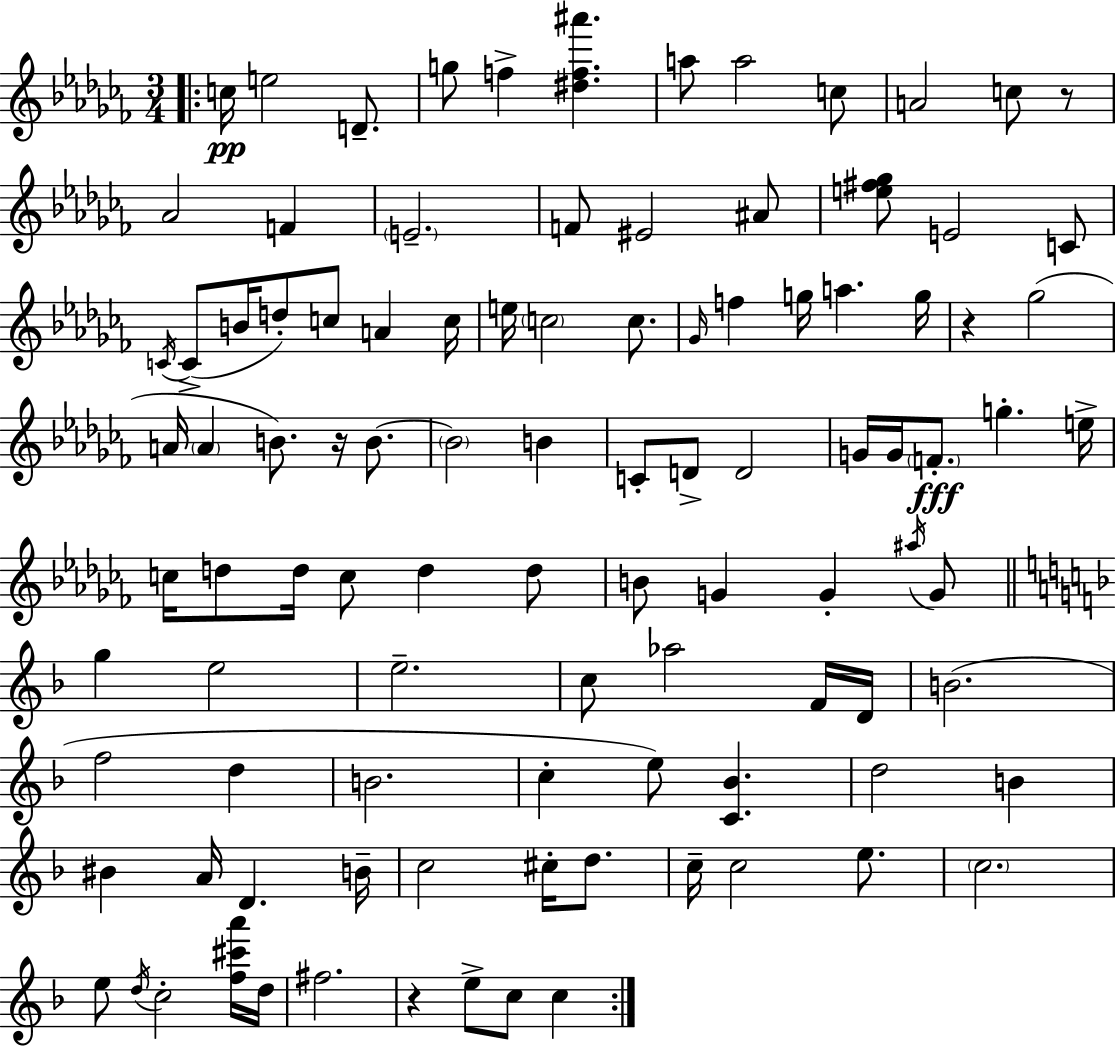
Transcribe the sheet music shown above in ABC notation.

X:1
T:
M:3/4
L:1/8
K:Abm
|: !pp!=c/2 =e4 !tenuto!=D3/2 | =g !accent!=f2 [^d=f^a']3 | =a =a4 =c | =A4 =c z |
A4 =F2 | !tenuto!=E6 | =F ^E4 ^A | [=e^fg] =E4 =C |
{/=C/2} (!accent!=C =B/2 .=d) =c =A2 =c/2 | =e/2 =c4 =c3/2 | {G/2} =f2 =g/2 =a3 =g/2 | z2 (g4 |
=A/2 =A2 =B3/2) z/2 =B3/2- | =B4 =B2 | .=C !accent!=D =D4 | =G/2 =G/2 !fff!.=F3/2 .=g3 !accent!=e/2 |
=c/2 =d =d/2 =c =d2 =d | =B =G2 .=G2 {/^a/2} =G ||
K:F
g2 e4 | !tenuto!e6 | c _a4 F/2 D/2 | (=B6 |
f4 d2 | =B6 | .c2 e) [CB]3 | d4 =B2 |
^B2 A/2 D3 !tenuto!=B/2 | c4 .^c/2 d3/2 | !tenuto!c/2 c4 e3/2 | c6 |
e {/d/2} .c4 [f^c'a']/2 d/2 | ^f6 | z2 !accent!e c c2 :|